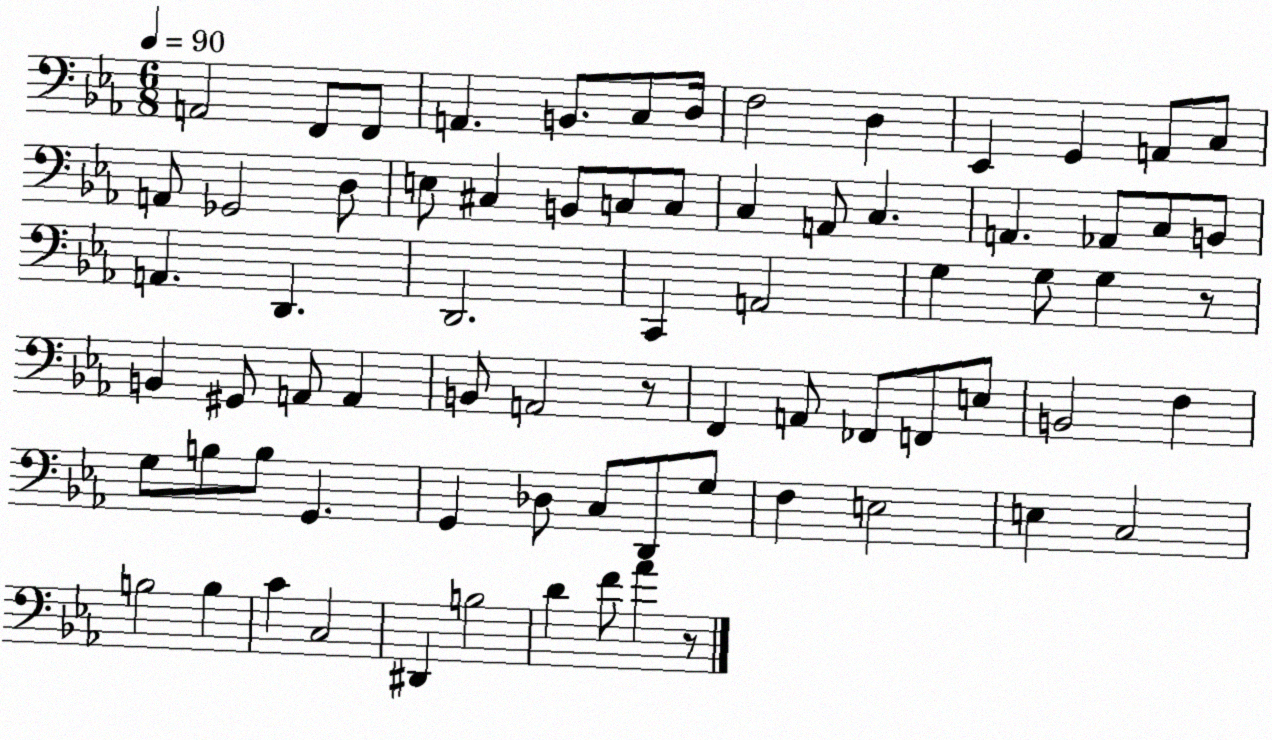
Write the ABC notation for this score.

X:1
T:
M:6/8
L:1/8
Q:1/4=90
K:Eb clef=bass
=A,,4 F,, F,, | =A,,3 =B,,3/2 C, D,/2 | F,4 D,2 | E,,2 G,,2 =A,, C, |
=A,, _G,,4 D, | =E, ^C,2 =B,, =C, =C, | C,2 =A,, C,3 | =A,,3 _A,, C, =B,, |
=A,,3 D,,3 | D,,6 | C,,2 =A,,4 | G,2 G, G,2 z |
=B,,2 ^G,, =A,, =A,,2 | =B,, =A,,4 z | F,,2 =A,, _F,, =F,, =E, | =B,,4 F,2 |
G, =B, =B, G,,3 | G,,2 _D, C, =D,, G, | F,2 =E,4 | =E,2 C,4 |
=B,4 =B,2 | C2 C,4 | ^D,,2 =B,4 | D2 F A2 z |]